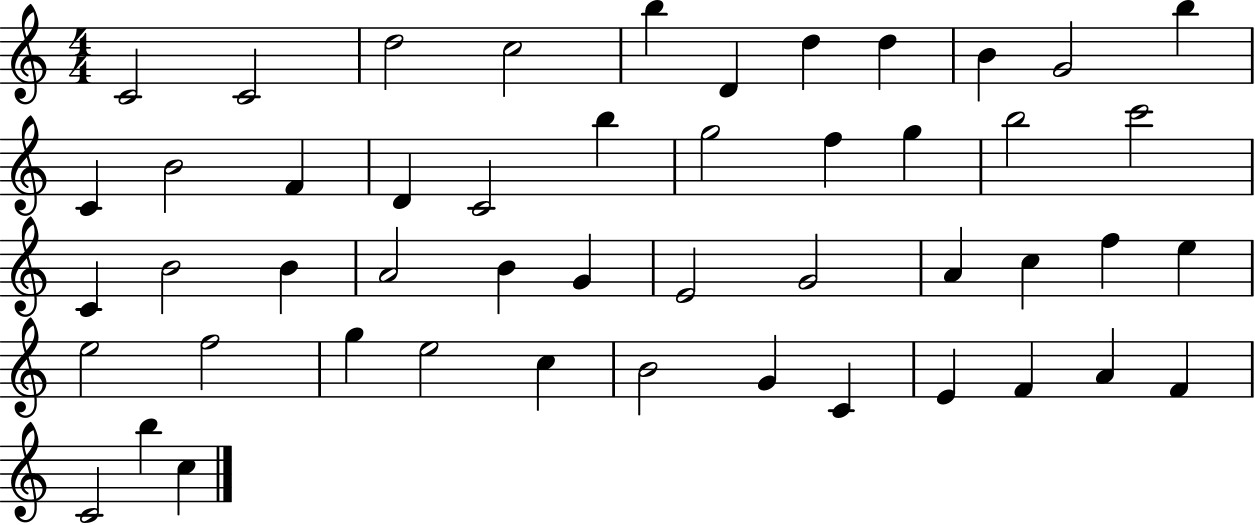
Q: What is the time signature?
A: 4/4